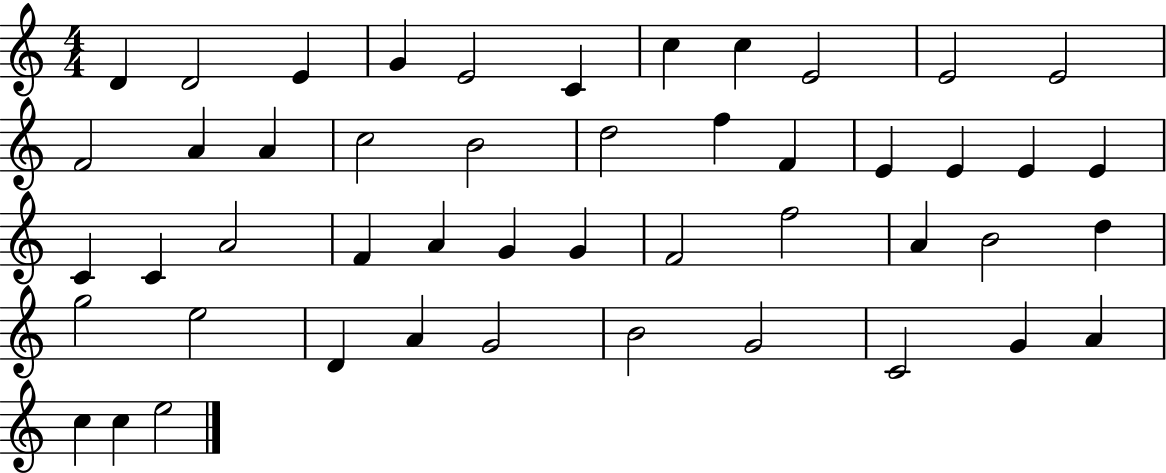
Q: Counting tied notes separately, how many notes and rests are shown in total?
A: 48